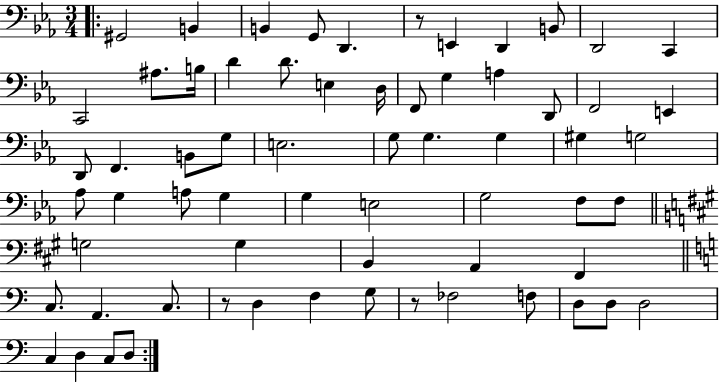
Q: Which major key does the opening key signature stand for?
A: Eb major